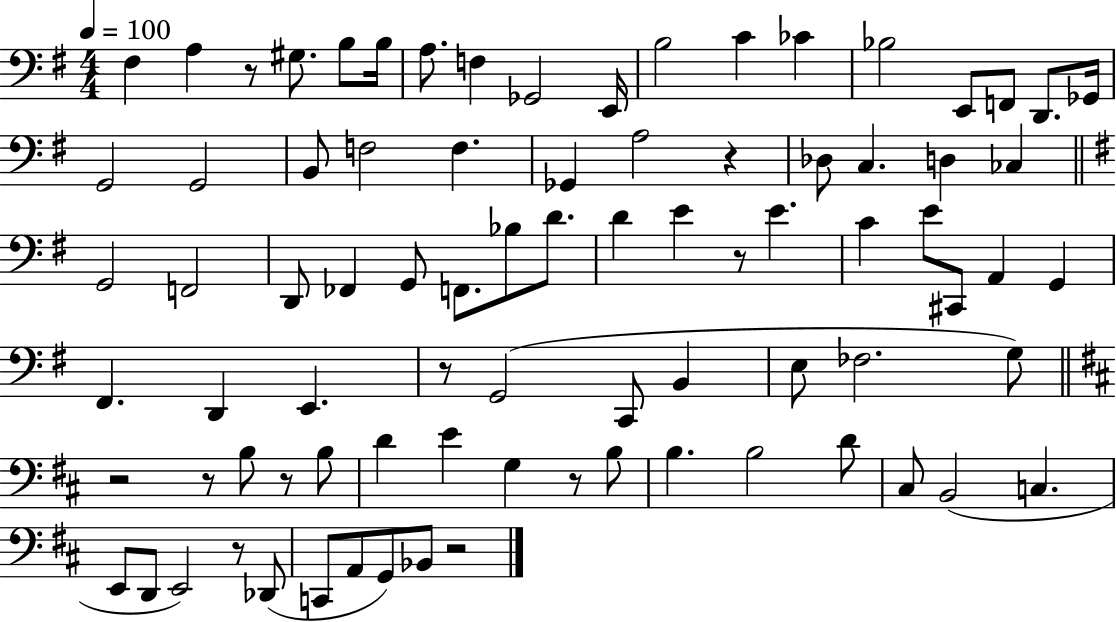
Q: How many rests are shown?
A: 10